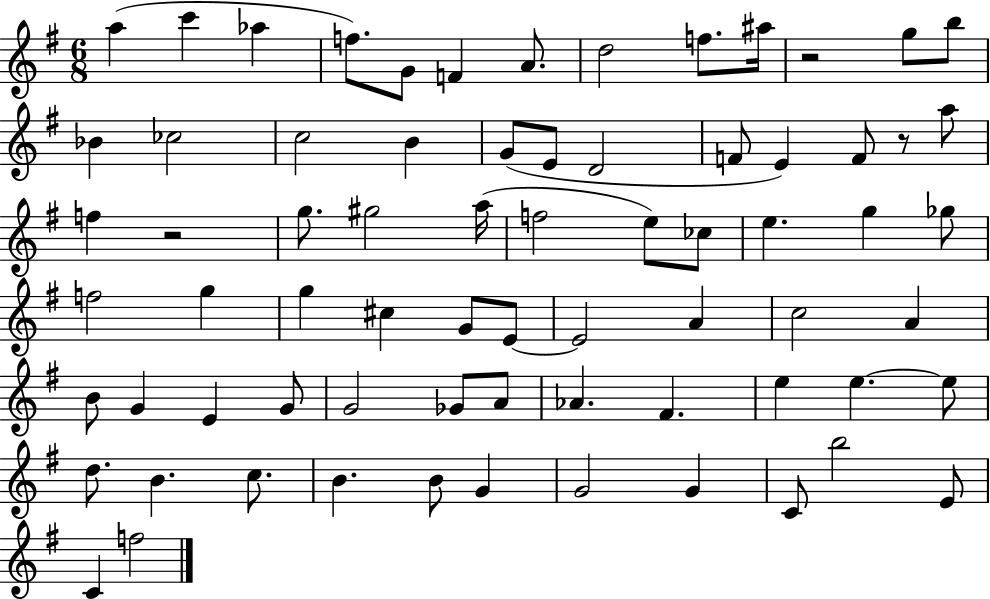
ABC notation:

X:1
T:
M:6/8
L:1/8
K:G
(a2 c'2 _a2 | =f3/2) G =F2 A3/2 | d4 =f3/2 ^a/2 | z4 g b |
_B2 _c4 | c4 B2 | (G E D4 | =F E2) =F z a |
=f2 z4 | g3/2 ^g4 (a/2 | =f4 e) _c | e3 g2 _g |
=f4 g2 | g2 ^c2 G E- | E4 A2 | c4 A2 |
B G2 E2 G | G4 _G A | _A3 F3 | e2 e3- e |
d3/2 B3 c3/2 | B3 B G2 | G4 G2 | C b4 E |
C2 =f4 |]